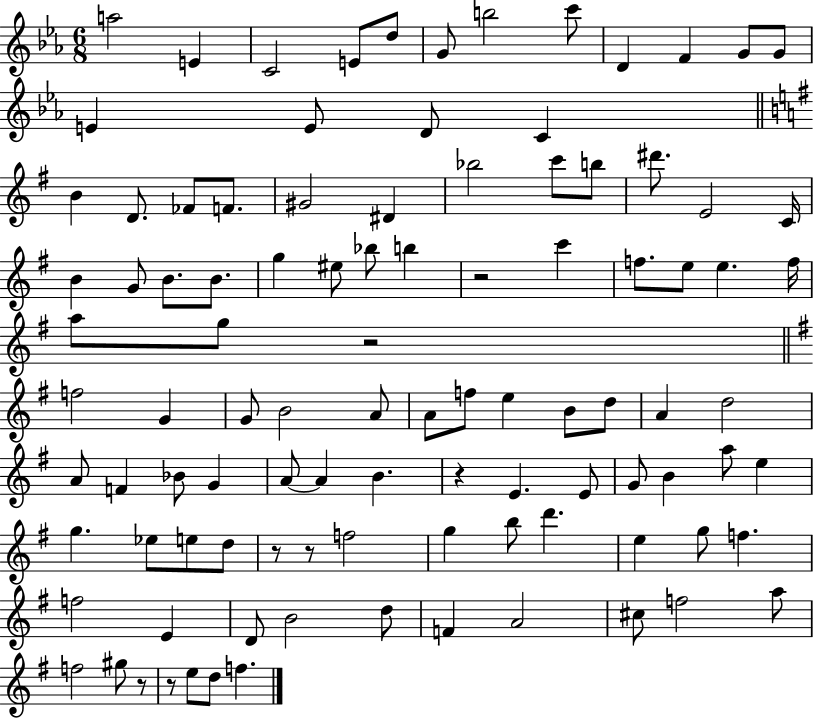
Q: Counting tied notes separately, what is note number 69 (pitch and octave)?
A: G5